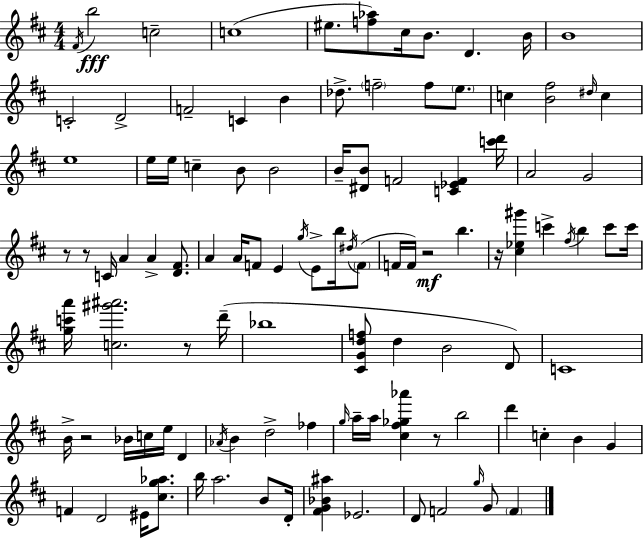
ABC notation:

X:1
T:
M:4/4
L:1/8
K:D
{/F/2} !fff!b4 !tenuto!=c4 | (=c8 | ^e3/2 [=f_a]) c/2 B3/2 D3 B/2 | B8 |
.=C4 !accent!D4 | !tenuto!=F4 =C2 B2 | !accent!_d3/2 !tenuto!=f4 =f e3/2 | =c2 [Bf]4 {^d/2} =c2 |
e8 | e/2 e/2 !tenuto!=c2 B B4 | !tenuto!B/2 [^DB] =F4 [=C_E=F]2 [=c'=d']/2 | A4 G4 |
z z =C/2 A2 !accent!A2 [DF]3/2 | A2 A/2 =F E2 {/g/2} !accent!E b/2 {/^d/2} (=F | =F/2 =F/2) !mf!z4 b3 | z/2 [c_e^g']2 !accent!=c'2 {/f/2} b2 =c' =c'/2 |
[g=c'a']/2 [=c^g'^a']6 z (!tenuto!d'/2 | _b8 | [CGd=f] d2 B4 D) | =C8 |
!accent!B/2 z4 _B/2 =c/2 e/2 D2 | {/_A/2} B2 !accent!d4 _f2 | {g/2} !tenuto!a/2 a/2 [cf_g_a']2 z b4 | d'2 .=c2 B2 G2 |
=F2 D4 ^E/2 [cg_a]3/2 | b/2 a6 B .D/2 | [FG_B^a]2 _E6 | D =F4 {g/2} G =F2 |]